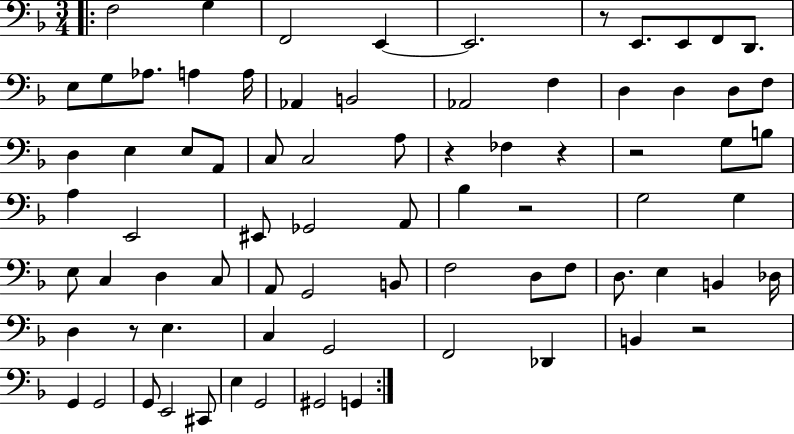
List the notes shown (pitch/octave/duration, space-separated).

F3/h G3/q F2/h E2/q E2/h. R/e E2/e. E2/e F2/e D2/e. E3/e G3/e Ab3/e. A3/q A3/s Ab2/q B2/h Ab2/h F3/q D3/q D3/q D3/e F3/e D3/q E3/q E3/e A2/e C3/e C3/h A3/e R/q Fb3/q R/q R/h G3/e B3/e A3/q E2/h E#2/e Gb2/h A2/e Bb3/q R/h G3/h G3/q E3/e C3/q D3/q C3/e A2/e G2/h B2/e F3/h D3/e F3/e D3/e. E3/q B2/q Db3/s D3/q R/e E3/q. C3/q G2/h F2/h Db2/q B2/q R/h G2/q G2/h G2/e E2/h C#2/e E3/q G2/h G#2/h G2/q